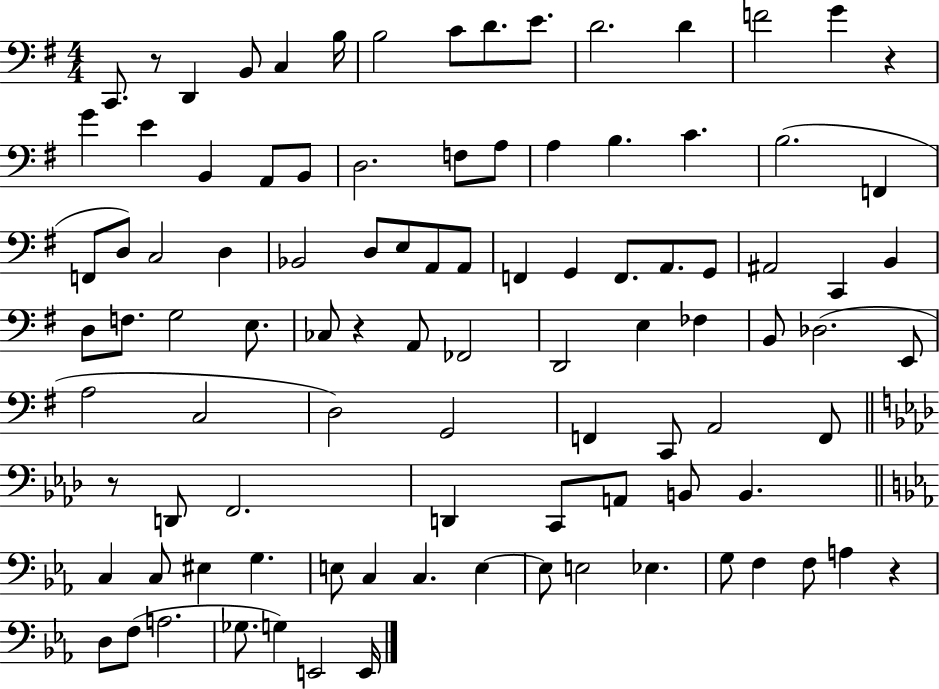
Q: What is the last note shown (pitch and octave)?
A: E2